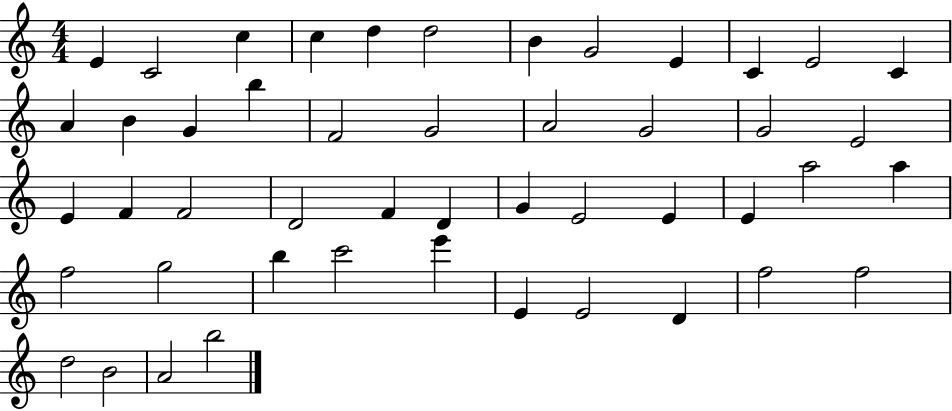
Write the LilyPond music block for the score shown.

{
  \clef treble
  \numericTimeSignature
  \time 4/4
  \key c \major
  e'4 c'2 c''4 | c''4 d''4 d''2 | b'4 g'2 e'4 | c'4 e'2 c'4 | \break a'4 b'4 g'4 b''4 | f'2 g'2 | a'2 g'2 | g'2 e'2 | \break e'4 f'4 f'2 | d'2 f'4 d'4 | g'4 e'2 e'4 | e'4 a''2 a''4 | \break f''2 g''2 | b''4 c'''2 e'''4 | e'4 e'2 d'4 | f''2 f''2 | \break d''2 b'2 | a'2 b''2 | \bar "|."
}